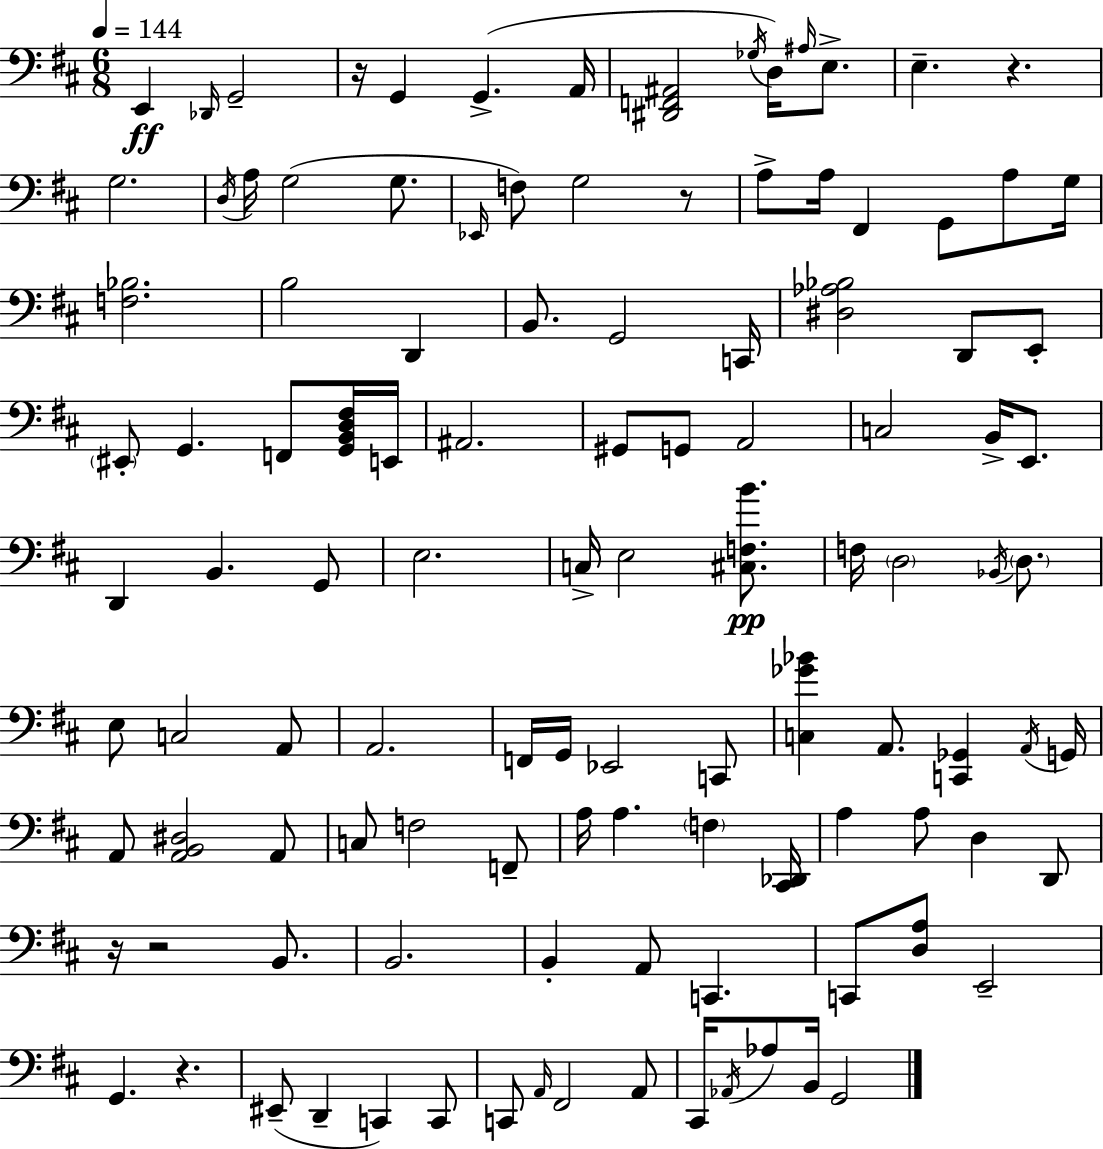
E2/q {Db2/s} G2/h R/s G2/q G2/q. A2/s [D#2,F2,A#2]/h {Gb3/s} D3/s {A#3/s} E3/e. E3/q. R/q. G3/h. {D3/s} A3/s G3/h G3/e. {Eb2/s} F3/e G3/h R/e A3/e A3/s F#2/q G2/e A3/e G3/s [F3,Bb3]/h. B3/h D2/q B2/e. G2/h C2/s [D#3,Ab3,Bb3]/h D2/e E2/e E#2/e G2/q. F2/e [G2,B2,D3,F#3]/s E2/s A#2/h. G#2/e G2/e A2/h C3/h B2/s E2/e. D2/q B2/q. G2/e E3/h. C3/s E3/h [C#3,F3,B4]/e. F3/s D3/h {Bb2/s} D3/e. E3/e C3/h A2/e A2/h. F2/s G2/s Eb2/h C2/e [C3,Gb4,Bb4]/q A2/e. [C2,Gb2]/q {A2/s} G2/s A2/e [A2,B2,D#3]/h A2/e C3/e F3/h F2/e A3/s A3/q. F3/q [C#2,Db2]/s A3/q A3/e D3/q D2/e R/s R/h B2/e. B2/h. B2/q A2/e C2/q. C2/e [D3,A3]/e E2/h G2/q. R/q. E#2/e D2/q C2/q C2/e C2/e {A2/s} F#2/h A2/e C#2/s {Ab2/s} Ab3/e B2/s G2/h